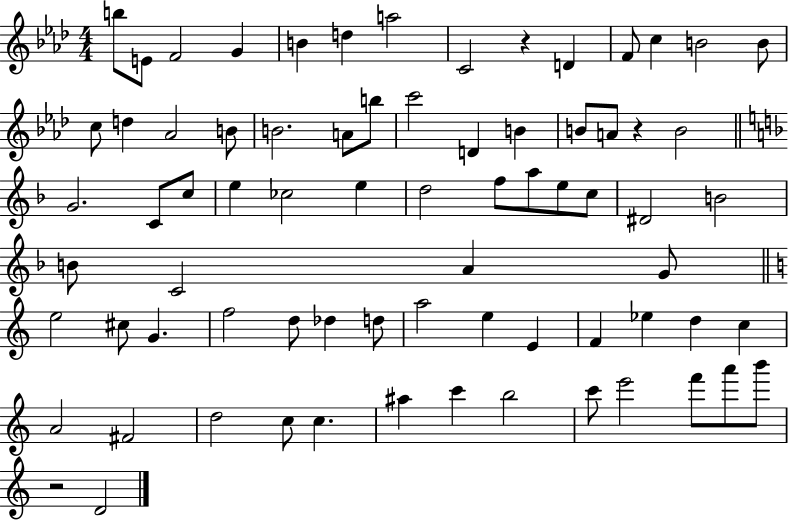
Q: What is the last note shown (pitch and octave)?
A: D4